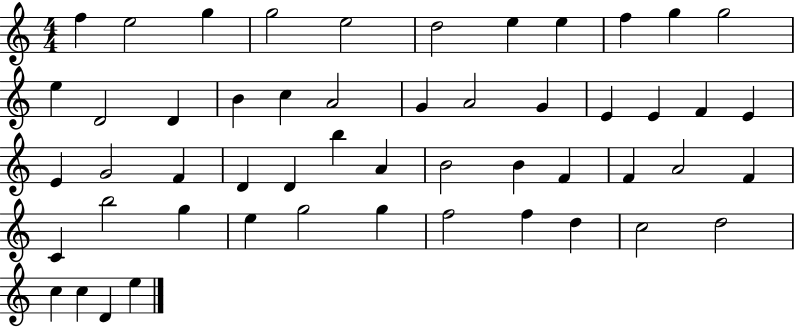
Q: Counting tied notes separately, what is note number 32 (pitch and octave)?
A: B4